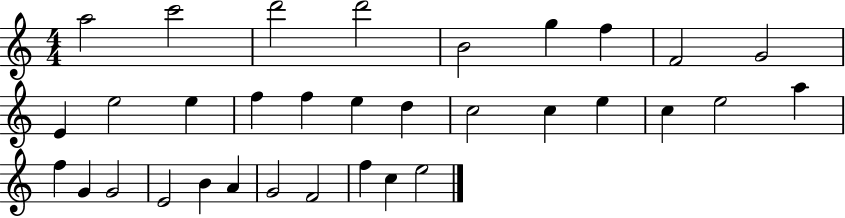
{
  \clef treble
  \numericTimeSignature
  \time 4/4
  \key c \major
  a''2 c'''2 | d'''2 d'''2 | b'2 g''4 f''4 | f'2 g'2 | \break e'4 e''2 e''4 | f''4 f''4 e''4 d''4 | c''2 c''4 e''4 | c''4 e''2 a''4 | \break f''4 g'4 g'2 | e'2 b'4 a'4 | g'2 f'2 | f''4 c''4 e''2 | \break \bar "|."
}